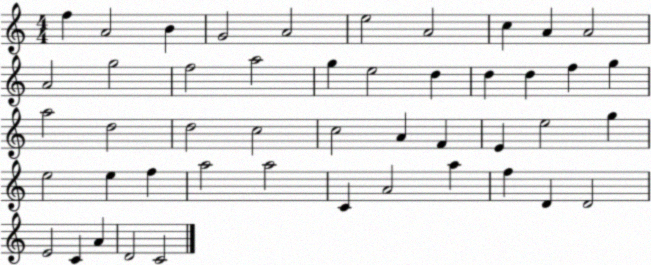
X:1
T:
M:4/4
L:1/8
K:C
f2 A4 B2 | G4 A4 | e4 A4 | c2 A2 A4 |
A4 g4 | f4 a4 | g2 e4 d2 | d2 d2 f2 g2 |
a4 d4 | d4 c4 | c4 A2 F2 | E2 e4 g2 |
e4 e2 f2 | a4 a4 | C2 A4 a2 | f2 D2 D4 |
E4 C2 A2 | D4 C4 |]